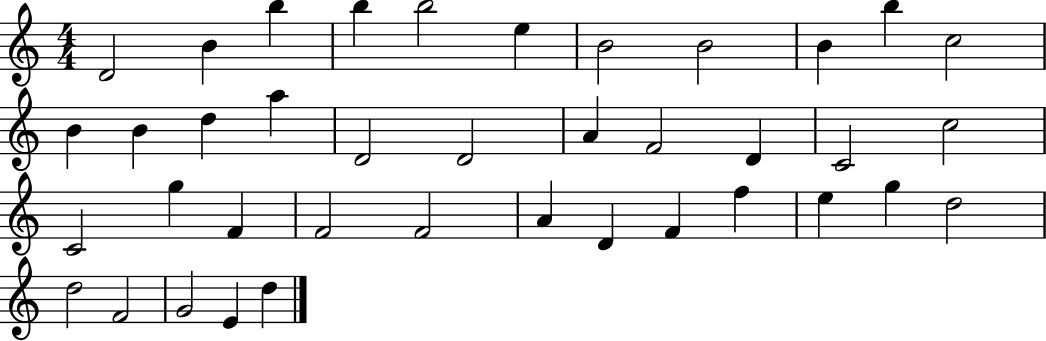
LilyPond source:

{
  \clef treble
  \numericTimeSignature
  \time 4/4
  \key c \major
  d'2 b'4 b''4 | b''4 b''2 e''4 | b'2 b'2 | b'4 b''4 c''2 | \break b'4 b'4 d''4 a''4 | d'2 d'2 | a'4 f'2 d'4 | c'2 c''2 | \break c'2 g''4 f'4 | f'2 f'2 | a'4 d'4 f'4 f''4 | e''4 g''4 d''2 | \break d''2 f'2 | g'2 e'4 d''4 | \bar "|."
}